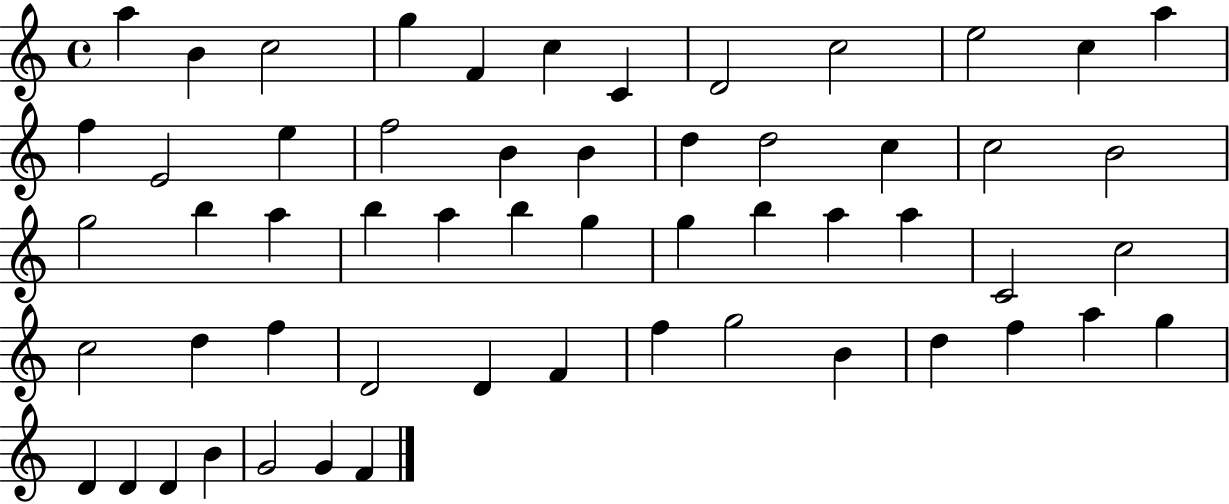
X:1
T:
M:C
L:1/8
K:C
a2 B2 c4 | g2 F2 c2 C2 | D4 c4 | e4 c2 a2 |
f2 E4 e2 | f4 B2 B2 | d2 d4 c2 | c4 B4 |
g4 b2 a2 | b2 a2 b2 g2 | g2 b2 a2 a2 | C4 c4 |
c4 d2 f2 | D4 D2 F2 | f2 g4 B2 | d2 f2 a2 g2 |
D2 D2 D2 B2 | G4 G2 F2 |]